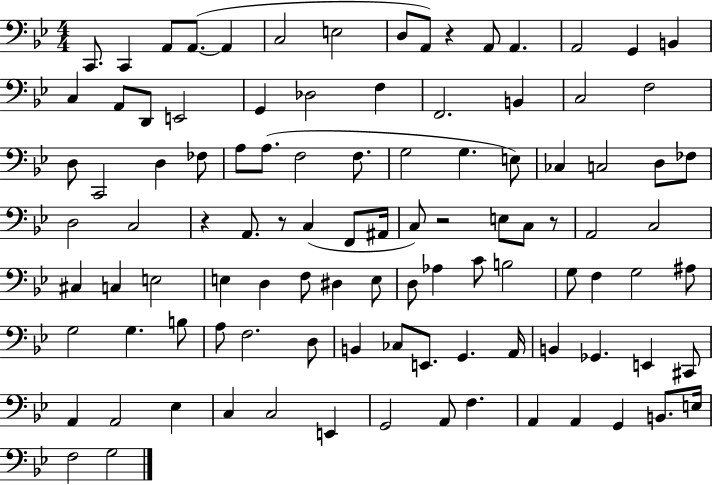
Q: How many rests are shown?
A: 5